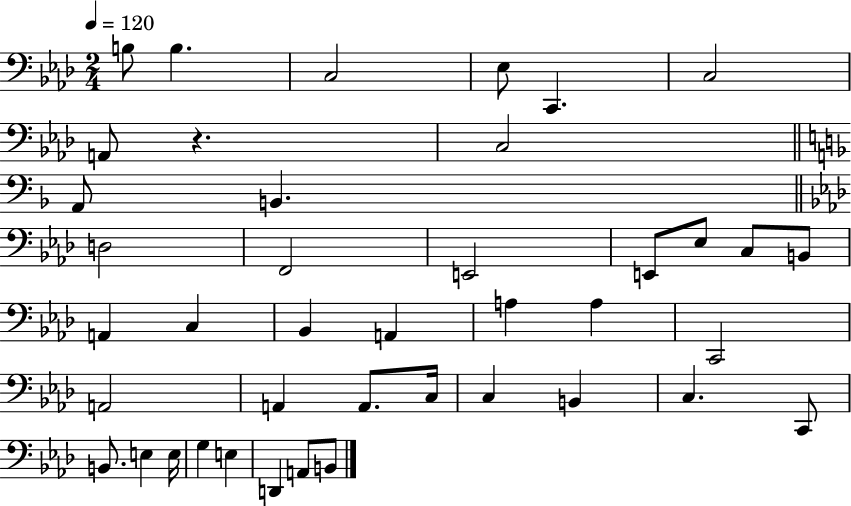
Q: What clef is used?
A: bass